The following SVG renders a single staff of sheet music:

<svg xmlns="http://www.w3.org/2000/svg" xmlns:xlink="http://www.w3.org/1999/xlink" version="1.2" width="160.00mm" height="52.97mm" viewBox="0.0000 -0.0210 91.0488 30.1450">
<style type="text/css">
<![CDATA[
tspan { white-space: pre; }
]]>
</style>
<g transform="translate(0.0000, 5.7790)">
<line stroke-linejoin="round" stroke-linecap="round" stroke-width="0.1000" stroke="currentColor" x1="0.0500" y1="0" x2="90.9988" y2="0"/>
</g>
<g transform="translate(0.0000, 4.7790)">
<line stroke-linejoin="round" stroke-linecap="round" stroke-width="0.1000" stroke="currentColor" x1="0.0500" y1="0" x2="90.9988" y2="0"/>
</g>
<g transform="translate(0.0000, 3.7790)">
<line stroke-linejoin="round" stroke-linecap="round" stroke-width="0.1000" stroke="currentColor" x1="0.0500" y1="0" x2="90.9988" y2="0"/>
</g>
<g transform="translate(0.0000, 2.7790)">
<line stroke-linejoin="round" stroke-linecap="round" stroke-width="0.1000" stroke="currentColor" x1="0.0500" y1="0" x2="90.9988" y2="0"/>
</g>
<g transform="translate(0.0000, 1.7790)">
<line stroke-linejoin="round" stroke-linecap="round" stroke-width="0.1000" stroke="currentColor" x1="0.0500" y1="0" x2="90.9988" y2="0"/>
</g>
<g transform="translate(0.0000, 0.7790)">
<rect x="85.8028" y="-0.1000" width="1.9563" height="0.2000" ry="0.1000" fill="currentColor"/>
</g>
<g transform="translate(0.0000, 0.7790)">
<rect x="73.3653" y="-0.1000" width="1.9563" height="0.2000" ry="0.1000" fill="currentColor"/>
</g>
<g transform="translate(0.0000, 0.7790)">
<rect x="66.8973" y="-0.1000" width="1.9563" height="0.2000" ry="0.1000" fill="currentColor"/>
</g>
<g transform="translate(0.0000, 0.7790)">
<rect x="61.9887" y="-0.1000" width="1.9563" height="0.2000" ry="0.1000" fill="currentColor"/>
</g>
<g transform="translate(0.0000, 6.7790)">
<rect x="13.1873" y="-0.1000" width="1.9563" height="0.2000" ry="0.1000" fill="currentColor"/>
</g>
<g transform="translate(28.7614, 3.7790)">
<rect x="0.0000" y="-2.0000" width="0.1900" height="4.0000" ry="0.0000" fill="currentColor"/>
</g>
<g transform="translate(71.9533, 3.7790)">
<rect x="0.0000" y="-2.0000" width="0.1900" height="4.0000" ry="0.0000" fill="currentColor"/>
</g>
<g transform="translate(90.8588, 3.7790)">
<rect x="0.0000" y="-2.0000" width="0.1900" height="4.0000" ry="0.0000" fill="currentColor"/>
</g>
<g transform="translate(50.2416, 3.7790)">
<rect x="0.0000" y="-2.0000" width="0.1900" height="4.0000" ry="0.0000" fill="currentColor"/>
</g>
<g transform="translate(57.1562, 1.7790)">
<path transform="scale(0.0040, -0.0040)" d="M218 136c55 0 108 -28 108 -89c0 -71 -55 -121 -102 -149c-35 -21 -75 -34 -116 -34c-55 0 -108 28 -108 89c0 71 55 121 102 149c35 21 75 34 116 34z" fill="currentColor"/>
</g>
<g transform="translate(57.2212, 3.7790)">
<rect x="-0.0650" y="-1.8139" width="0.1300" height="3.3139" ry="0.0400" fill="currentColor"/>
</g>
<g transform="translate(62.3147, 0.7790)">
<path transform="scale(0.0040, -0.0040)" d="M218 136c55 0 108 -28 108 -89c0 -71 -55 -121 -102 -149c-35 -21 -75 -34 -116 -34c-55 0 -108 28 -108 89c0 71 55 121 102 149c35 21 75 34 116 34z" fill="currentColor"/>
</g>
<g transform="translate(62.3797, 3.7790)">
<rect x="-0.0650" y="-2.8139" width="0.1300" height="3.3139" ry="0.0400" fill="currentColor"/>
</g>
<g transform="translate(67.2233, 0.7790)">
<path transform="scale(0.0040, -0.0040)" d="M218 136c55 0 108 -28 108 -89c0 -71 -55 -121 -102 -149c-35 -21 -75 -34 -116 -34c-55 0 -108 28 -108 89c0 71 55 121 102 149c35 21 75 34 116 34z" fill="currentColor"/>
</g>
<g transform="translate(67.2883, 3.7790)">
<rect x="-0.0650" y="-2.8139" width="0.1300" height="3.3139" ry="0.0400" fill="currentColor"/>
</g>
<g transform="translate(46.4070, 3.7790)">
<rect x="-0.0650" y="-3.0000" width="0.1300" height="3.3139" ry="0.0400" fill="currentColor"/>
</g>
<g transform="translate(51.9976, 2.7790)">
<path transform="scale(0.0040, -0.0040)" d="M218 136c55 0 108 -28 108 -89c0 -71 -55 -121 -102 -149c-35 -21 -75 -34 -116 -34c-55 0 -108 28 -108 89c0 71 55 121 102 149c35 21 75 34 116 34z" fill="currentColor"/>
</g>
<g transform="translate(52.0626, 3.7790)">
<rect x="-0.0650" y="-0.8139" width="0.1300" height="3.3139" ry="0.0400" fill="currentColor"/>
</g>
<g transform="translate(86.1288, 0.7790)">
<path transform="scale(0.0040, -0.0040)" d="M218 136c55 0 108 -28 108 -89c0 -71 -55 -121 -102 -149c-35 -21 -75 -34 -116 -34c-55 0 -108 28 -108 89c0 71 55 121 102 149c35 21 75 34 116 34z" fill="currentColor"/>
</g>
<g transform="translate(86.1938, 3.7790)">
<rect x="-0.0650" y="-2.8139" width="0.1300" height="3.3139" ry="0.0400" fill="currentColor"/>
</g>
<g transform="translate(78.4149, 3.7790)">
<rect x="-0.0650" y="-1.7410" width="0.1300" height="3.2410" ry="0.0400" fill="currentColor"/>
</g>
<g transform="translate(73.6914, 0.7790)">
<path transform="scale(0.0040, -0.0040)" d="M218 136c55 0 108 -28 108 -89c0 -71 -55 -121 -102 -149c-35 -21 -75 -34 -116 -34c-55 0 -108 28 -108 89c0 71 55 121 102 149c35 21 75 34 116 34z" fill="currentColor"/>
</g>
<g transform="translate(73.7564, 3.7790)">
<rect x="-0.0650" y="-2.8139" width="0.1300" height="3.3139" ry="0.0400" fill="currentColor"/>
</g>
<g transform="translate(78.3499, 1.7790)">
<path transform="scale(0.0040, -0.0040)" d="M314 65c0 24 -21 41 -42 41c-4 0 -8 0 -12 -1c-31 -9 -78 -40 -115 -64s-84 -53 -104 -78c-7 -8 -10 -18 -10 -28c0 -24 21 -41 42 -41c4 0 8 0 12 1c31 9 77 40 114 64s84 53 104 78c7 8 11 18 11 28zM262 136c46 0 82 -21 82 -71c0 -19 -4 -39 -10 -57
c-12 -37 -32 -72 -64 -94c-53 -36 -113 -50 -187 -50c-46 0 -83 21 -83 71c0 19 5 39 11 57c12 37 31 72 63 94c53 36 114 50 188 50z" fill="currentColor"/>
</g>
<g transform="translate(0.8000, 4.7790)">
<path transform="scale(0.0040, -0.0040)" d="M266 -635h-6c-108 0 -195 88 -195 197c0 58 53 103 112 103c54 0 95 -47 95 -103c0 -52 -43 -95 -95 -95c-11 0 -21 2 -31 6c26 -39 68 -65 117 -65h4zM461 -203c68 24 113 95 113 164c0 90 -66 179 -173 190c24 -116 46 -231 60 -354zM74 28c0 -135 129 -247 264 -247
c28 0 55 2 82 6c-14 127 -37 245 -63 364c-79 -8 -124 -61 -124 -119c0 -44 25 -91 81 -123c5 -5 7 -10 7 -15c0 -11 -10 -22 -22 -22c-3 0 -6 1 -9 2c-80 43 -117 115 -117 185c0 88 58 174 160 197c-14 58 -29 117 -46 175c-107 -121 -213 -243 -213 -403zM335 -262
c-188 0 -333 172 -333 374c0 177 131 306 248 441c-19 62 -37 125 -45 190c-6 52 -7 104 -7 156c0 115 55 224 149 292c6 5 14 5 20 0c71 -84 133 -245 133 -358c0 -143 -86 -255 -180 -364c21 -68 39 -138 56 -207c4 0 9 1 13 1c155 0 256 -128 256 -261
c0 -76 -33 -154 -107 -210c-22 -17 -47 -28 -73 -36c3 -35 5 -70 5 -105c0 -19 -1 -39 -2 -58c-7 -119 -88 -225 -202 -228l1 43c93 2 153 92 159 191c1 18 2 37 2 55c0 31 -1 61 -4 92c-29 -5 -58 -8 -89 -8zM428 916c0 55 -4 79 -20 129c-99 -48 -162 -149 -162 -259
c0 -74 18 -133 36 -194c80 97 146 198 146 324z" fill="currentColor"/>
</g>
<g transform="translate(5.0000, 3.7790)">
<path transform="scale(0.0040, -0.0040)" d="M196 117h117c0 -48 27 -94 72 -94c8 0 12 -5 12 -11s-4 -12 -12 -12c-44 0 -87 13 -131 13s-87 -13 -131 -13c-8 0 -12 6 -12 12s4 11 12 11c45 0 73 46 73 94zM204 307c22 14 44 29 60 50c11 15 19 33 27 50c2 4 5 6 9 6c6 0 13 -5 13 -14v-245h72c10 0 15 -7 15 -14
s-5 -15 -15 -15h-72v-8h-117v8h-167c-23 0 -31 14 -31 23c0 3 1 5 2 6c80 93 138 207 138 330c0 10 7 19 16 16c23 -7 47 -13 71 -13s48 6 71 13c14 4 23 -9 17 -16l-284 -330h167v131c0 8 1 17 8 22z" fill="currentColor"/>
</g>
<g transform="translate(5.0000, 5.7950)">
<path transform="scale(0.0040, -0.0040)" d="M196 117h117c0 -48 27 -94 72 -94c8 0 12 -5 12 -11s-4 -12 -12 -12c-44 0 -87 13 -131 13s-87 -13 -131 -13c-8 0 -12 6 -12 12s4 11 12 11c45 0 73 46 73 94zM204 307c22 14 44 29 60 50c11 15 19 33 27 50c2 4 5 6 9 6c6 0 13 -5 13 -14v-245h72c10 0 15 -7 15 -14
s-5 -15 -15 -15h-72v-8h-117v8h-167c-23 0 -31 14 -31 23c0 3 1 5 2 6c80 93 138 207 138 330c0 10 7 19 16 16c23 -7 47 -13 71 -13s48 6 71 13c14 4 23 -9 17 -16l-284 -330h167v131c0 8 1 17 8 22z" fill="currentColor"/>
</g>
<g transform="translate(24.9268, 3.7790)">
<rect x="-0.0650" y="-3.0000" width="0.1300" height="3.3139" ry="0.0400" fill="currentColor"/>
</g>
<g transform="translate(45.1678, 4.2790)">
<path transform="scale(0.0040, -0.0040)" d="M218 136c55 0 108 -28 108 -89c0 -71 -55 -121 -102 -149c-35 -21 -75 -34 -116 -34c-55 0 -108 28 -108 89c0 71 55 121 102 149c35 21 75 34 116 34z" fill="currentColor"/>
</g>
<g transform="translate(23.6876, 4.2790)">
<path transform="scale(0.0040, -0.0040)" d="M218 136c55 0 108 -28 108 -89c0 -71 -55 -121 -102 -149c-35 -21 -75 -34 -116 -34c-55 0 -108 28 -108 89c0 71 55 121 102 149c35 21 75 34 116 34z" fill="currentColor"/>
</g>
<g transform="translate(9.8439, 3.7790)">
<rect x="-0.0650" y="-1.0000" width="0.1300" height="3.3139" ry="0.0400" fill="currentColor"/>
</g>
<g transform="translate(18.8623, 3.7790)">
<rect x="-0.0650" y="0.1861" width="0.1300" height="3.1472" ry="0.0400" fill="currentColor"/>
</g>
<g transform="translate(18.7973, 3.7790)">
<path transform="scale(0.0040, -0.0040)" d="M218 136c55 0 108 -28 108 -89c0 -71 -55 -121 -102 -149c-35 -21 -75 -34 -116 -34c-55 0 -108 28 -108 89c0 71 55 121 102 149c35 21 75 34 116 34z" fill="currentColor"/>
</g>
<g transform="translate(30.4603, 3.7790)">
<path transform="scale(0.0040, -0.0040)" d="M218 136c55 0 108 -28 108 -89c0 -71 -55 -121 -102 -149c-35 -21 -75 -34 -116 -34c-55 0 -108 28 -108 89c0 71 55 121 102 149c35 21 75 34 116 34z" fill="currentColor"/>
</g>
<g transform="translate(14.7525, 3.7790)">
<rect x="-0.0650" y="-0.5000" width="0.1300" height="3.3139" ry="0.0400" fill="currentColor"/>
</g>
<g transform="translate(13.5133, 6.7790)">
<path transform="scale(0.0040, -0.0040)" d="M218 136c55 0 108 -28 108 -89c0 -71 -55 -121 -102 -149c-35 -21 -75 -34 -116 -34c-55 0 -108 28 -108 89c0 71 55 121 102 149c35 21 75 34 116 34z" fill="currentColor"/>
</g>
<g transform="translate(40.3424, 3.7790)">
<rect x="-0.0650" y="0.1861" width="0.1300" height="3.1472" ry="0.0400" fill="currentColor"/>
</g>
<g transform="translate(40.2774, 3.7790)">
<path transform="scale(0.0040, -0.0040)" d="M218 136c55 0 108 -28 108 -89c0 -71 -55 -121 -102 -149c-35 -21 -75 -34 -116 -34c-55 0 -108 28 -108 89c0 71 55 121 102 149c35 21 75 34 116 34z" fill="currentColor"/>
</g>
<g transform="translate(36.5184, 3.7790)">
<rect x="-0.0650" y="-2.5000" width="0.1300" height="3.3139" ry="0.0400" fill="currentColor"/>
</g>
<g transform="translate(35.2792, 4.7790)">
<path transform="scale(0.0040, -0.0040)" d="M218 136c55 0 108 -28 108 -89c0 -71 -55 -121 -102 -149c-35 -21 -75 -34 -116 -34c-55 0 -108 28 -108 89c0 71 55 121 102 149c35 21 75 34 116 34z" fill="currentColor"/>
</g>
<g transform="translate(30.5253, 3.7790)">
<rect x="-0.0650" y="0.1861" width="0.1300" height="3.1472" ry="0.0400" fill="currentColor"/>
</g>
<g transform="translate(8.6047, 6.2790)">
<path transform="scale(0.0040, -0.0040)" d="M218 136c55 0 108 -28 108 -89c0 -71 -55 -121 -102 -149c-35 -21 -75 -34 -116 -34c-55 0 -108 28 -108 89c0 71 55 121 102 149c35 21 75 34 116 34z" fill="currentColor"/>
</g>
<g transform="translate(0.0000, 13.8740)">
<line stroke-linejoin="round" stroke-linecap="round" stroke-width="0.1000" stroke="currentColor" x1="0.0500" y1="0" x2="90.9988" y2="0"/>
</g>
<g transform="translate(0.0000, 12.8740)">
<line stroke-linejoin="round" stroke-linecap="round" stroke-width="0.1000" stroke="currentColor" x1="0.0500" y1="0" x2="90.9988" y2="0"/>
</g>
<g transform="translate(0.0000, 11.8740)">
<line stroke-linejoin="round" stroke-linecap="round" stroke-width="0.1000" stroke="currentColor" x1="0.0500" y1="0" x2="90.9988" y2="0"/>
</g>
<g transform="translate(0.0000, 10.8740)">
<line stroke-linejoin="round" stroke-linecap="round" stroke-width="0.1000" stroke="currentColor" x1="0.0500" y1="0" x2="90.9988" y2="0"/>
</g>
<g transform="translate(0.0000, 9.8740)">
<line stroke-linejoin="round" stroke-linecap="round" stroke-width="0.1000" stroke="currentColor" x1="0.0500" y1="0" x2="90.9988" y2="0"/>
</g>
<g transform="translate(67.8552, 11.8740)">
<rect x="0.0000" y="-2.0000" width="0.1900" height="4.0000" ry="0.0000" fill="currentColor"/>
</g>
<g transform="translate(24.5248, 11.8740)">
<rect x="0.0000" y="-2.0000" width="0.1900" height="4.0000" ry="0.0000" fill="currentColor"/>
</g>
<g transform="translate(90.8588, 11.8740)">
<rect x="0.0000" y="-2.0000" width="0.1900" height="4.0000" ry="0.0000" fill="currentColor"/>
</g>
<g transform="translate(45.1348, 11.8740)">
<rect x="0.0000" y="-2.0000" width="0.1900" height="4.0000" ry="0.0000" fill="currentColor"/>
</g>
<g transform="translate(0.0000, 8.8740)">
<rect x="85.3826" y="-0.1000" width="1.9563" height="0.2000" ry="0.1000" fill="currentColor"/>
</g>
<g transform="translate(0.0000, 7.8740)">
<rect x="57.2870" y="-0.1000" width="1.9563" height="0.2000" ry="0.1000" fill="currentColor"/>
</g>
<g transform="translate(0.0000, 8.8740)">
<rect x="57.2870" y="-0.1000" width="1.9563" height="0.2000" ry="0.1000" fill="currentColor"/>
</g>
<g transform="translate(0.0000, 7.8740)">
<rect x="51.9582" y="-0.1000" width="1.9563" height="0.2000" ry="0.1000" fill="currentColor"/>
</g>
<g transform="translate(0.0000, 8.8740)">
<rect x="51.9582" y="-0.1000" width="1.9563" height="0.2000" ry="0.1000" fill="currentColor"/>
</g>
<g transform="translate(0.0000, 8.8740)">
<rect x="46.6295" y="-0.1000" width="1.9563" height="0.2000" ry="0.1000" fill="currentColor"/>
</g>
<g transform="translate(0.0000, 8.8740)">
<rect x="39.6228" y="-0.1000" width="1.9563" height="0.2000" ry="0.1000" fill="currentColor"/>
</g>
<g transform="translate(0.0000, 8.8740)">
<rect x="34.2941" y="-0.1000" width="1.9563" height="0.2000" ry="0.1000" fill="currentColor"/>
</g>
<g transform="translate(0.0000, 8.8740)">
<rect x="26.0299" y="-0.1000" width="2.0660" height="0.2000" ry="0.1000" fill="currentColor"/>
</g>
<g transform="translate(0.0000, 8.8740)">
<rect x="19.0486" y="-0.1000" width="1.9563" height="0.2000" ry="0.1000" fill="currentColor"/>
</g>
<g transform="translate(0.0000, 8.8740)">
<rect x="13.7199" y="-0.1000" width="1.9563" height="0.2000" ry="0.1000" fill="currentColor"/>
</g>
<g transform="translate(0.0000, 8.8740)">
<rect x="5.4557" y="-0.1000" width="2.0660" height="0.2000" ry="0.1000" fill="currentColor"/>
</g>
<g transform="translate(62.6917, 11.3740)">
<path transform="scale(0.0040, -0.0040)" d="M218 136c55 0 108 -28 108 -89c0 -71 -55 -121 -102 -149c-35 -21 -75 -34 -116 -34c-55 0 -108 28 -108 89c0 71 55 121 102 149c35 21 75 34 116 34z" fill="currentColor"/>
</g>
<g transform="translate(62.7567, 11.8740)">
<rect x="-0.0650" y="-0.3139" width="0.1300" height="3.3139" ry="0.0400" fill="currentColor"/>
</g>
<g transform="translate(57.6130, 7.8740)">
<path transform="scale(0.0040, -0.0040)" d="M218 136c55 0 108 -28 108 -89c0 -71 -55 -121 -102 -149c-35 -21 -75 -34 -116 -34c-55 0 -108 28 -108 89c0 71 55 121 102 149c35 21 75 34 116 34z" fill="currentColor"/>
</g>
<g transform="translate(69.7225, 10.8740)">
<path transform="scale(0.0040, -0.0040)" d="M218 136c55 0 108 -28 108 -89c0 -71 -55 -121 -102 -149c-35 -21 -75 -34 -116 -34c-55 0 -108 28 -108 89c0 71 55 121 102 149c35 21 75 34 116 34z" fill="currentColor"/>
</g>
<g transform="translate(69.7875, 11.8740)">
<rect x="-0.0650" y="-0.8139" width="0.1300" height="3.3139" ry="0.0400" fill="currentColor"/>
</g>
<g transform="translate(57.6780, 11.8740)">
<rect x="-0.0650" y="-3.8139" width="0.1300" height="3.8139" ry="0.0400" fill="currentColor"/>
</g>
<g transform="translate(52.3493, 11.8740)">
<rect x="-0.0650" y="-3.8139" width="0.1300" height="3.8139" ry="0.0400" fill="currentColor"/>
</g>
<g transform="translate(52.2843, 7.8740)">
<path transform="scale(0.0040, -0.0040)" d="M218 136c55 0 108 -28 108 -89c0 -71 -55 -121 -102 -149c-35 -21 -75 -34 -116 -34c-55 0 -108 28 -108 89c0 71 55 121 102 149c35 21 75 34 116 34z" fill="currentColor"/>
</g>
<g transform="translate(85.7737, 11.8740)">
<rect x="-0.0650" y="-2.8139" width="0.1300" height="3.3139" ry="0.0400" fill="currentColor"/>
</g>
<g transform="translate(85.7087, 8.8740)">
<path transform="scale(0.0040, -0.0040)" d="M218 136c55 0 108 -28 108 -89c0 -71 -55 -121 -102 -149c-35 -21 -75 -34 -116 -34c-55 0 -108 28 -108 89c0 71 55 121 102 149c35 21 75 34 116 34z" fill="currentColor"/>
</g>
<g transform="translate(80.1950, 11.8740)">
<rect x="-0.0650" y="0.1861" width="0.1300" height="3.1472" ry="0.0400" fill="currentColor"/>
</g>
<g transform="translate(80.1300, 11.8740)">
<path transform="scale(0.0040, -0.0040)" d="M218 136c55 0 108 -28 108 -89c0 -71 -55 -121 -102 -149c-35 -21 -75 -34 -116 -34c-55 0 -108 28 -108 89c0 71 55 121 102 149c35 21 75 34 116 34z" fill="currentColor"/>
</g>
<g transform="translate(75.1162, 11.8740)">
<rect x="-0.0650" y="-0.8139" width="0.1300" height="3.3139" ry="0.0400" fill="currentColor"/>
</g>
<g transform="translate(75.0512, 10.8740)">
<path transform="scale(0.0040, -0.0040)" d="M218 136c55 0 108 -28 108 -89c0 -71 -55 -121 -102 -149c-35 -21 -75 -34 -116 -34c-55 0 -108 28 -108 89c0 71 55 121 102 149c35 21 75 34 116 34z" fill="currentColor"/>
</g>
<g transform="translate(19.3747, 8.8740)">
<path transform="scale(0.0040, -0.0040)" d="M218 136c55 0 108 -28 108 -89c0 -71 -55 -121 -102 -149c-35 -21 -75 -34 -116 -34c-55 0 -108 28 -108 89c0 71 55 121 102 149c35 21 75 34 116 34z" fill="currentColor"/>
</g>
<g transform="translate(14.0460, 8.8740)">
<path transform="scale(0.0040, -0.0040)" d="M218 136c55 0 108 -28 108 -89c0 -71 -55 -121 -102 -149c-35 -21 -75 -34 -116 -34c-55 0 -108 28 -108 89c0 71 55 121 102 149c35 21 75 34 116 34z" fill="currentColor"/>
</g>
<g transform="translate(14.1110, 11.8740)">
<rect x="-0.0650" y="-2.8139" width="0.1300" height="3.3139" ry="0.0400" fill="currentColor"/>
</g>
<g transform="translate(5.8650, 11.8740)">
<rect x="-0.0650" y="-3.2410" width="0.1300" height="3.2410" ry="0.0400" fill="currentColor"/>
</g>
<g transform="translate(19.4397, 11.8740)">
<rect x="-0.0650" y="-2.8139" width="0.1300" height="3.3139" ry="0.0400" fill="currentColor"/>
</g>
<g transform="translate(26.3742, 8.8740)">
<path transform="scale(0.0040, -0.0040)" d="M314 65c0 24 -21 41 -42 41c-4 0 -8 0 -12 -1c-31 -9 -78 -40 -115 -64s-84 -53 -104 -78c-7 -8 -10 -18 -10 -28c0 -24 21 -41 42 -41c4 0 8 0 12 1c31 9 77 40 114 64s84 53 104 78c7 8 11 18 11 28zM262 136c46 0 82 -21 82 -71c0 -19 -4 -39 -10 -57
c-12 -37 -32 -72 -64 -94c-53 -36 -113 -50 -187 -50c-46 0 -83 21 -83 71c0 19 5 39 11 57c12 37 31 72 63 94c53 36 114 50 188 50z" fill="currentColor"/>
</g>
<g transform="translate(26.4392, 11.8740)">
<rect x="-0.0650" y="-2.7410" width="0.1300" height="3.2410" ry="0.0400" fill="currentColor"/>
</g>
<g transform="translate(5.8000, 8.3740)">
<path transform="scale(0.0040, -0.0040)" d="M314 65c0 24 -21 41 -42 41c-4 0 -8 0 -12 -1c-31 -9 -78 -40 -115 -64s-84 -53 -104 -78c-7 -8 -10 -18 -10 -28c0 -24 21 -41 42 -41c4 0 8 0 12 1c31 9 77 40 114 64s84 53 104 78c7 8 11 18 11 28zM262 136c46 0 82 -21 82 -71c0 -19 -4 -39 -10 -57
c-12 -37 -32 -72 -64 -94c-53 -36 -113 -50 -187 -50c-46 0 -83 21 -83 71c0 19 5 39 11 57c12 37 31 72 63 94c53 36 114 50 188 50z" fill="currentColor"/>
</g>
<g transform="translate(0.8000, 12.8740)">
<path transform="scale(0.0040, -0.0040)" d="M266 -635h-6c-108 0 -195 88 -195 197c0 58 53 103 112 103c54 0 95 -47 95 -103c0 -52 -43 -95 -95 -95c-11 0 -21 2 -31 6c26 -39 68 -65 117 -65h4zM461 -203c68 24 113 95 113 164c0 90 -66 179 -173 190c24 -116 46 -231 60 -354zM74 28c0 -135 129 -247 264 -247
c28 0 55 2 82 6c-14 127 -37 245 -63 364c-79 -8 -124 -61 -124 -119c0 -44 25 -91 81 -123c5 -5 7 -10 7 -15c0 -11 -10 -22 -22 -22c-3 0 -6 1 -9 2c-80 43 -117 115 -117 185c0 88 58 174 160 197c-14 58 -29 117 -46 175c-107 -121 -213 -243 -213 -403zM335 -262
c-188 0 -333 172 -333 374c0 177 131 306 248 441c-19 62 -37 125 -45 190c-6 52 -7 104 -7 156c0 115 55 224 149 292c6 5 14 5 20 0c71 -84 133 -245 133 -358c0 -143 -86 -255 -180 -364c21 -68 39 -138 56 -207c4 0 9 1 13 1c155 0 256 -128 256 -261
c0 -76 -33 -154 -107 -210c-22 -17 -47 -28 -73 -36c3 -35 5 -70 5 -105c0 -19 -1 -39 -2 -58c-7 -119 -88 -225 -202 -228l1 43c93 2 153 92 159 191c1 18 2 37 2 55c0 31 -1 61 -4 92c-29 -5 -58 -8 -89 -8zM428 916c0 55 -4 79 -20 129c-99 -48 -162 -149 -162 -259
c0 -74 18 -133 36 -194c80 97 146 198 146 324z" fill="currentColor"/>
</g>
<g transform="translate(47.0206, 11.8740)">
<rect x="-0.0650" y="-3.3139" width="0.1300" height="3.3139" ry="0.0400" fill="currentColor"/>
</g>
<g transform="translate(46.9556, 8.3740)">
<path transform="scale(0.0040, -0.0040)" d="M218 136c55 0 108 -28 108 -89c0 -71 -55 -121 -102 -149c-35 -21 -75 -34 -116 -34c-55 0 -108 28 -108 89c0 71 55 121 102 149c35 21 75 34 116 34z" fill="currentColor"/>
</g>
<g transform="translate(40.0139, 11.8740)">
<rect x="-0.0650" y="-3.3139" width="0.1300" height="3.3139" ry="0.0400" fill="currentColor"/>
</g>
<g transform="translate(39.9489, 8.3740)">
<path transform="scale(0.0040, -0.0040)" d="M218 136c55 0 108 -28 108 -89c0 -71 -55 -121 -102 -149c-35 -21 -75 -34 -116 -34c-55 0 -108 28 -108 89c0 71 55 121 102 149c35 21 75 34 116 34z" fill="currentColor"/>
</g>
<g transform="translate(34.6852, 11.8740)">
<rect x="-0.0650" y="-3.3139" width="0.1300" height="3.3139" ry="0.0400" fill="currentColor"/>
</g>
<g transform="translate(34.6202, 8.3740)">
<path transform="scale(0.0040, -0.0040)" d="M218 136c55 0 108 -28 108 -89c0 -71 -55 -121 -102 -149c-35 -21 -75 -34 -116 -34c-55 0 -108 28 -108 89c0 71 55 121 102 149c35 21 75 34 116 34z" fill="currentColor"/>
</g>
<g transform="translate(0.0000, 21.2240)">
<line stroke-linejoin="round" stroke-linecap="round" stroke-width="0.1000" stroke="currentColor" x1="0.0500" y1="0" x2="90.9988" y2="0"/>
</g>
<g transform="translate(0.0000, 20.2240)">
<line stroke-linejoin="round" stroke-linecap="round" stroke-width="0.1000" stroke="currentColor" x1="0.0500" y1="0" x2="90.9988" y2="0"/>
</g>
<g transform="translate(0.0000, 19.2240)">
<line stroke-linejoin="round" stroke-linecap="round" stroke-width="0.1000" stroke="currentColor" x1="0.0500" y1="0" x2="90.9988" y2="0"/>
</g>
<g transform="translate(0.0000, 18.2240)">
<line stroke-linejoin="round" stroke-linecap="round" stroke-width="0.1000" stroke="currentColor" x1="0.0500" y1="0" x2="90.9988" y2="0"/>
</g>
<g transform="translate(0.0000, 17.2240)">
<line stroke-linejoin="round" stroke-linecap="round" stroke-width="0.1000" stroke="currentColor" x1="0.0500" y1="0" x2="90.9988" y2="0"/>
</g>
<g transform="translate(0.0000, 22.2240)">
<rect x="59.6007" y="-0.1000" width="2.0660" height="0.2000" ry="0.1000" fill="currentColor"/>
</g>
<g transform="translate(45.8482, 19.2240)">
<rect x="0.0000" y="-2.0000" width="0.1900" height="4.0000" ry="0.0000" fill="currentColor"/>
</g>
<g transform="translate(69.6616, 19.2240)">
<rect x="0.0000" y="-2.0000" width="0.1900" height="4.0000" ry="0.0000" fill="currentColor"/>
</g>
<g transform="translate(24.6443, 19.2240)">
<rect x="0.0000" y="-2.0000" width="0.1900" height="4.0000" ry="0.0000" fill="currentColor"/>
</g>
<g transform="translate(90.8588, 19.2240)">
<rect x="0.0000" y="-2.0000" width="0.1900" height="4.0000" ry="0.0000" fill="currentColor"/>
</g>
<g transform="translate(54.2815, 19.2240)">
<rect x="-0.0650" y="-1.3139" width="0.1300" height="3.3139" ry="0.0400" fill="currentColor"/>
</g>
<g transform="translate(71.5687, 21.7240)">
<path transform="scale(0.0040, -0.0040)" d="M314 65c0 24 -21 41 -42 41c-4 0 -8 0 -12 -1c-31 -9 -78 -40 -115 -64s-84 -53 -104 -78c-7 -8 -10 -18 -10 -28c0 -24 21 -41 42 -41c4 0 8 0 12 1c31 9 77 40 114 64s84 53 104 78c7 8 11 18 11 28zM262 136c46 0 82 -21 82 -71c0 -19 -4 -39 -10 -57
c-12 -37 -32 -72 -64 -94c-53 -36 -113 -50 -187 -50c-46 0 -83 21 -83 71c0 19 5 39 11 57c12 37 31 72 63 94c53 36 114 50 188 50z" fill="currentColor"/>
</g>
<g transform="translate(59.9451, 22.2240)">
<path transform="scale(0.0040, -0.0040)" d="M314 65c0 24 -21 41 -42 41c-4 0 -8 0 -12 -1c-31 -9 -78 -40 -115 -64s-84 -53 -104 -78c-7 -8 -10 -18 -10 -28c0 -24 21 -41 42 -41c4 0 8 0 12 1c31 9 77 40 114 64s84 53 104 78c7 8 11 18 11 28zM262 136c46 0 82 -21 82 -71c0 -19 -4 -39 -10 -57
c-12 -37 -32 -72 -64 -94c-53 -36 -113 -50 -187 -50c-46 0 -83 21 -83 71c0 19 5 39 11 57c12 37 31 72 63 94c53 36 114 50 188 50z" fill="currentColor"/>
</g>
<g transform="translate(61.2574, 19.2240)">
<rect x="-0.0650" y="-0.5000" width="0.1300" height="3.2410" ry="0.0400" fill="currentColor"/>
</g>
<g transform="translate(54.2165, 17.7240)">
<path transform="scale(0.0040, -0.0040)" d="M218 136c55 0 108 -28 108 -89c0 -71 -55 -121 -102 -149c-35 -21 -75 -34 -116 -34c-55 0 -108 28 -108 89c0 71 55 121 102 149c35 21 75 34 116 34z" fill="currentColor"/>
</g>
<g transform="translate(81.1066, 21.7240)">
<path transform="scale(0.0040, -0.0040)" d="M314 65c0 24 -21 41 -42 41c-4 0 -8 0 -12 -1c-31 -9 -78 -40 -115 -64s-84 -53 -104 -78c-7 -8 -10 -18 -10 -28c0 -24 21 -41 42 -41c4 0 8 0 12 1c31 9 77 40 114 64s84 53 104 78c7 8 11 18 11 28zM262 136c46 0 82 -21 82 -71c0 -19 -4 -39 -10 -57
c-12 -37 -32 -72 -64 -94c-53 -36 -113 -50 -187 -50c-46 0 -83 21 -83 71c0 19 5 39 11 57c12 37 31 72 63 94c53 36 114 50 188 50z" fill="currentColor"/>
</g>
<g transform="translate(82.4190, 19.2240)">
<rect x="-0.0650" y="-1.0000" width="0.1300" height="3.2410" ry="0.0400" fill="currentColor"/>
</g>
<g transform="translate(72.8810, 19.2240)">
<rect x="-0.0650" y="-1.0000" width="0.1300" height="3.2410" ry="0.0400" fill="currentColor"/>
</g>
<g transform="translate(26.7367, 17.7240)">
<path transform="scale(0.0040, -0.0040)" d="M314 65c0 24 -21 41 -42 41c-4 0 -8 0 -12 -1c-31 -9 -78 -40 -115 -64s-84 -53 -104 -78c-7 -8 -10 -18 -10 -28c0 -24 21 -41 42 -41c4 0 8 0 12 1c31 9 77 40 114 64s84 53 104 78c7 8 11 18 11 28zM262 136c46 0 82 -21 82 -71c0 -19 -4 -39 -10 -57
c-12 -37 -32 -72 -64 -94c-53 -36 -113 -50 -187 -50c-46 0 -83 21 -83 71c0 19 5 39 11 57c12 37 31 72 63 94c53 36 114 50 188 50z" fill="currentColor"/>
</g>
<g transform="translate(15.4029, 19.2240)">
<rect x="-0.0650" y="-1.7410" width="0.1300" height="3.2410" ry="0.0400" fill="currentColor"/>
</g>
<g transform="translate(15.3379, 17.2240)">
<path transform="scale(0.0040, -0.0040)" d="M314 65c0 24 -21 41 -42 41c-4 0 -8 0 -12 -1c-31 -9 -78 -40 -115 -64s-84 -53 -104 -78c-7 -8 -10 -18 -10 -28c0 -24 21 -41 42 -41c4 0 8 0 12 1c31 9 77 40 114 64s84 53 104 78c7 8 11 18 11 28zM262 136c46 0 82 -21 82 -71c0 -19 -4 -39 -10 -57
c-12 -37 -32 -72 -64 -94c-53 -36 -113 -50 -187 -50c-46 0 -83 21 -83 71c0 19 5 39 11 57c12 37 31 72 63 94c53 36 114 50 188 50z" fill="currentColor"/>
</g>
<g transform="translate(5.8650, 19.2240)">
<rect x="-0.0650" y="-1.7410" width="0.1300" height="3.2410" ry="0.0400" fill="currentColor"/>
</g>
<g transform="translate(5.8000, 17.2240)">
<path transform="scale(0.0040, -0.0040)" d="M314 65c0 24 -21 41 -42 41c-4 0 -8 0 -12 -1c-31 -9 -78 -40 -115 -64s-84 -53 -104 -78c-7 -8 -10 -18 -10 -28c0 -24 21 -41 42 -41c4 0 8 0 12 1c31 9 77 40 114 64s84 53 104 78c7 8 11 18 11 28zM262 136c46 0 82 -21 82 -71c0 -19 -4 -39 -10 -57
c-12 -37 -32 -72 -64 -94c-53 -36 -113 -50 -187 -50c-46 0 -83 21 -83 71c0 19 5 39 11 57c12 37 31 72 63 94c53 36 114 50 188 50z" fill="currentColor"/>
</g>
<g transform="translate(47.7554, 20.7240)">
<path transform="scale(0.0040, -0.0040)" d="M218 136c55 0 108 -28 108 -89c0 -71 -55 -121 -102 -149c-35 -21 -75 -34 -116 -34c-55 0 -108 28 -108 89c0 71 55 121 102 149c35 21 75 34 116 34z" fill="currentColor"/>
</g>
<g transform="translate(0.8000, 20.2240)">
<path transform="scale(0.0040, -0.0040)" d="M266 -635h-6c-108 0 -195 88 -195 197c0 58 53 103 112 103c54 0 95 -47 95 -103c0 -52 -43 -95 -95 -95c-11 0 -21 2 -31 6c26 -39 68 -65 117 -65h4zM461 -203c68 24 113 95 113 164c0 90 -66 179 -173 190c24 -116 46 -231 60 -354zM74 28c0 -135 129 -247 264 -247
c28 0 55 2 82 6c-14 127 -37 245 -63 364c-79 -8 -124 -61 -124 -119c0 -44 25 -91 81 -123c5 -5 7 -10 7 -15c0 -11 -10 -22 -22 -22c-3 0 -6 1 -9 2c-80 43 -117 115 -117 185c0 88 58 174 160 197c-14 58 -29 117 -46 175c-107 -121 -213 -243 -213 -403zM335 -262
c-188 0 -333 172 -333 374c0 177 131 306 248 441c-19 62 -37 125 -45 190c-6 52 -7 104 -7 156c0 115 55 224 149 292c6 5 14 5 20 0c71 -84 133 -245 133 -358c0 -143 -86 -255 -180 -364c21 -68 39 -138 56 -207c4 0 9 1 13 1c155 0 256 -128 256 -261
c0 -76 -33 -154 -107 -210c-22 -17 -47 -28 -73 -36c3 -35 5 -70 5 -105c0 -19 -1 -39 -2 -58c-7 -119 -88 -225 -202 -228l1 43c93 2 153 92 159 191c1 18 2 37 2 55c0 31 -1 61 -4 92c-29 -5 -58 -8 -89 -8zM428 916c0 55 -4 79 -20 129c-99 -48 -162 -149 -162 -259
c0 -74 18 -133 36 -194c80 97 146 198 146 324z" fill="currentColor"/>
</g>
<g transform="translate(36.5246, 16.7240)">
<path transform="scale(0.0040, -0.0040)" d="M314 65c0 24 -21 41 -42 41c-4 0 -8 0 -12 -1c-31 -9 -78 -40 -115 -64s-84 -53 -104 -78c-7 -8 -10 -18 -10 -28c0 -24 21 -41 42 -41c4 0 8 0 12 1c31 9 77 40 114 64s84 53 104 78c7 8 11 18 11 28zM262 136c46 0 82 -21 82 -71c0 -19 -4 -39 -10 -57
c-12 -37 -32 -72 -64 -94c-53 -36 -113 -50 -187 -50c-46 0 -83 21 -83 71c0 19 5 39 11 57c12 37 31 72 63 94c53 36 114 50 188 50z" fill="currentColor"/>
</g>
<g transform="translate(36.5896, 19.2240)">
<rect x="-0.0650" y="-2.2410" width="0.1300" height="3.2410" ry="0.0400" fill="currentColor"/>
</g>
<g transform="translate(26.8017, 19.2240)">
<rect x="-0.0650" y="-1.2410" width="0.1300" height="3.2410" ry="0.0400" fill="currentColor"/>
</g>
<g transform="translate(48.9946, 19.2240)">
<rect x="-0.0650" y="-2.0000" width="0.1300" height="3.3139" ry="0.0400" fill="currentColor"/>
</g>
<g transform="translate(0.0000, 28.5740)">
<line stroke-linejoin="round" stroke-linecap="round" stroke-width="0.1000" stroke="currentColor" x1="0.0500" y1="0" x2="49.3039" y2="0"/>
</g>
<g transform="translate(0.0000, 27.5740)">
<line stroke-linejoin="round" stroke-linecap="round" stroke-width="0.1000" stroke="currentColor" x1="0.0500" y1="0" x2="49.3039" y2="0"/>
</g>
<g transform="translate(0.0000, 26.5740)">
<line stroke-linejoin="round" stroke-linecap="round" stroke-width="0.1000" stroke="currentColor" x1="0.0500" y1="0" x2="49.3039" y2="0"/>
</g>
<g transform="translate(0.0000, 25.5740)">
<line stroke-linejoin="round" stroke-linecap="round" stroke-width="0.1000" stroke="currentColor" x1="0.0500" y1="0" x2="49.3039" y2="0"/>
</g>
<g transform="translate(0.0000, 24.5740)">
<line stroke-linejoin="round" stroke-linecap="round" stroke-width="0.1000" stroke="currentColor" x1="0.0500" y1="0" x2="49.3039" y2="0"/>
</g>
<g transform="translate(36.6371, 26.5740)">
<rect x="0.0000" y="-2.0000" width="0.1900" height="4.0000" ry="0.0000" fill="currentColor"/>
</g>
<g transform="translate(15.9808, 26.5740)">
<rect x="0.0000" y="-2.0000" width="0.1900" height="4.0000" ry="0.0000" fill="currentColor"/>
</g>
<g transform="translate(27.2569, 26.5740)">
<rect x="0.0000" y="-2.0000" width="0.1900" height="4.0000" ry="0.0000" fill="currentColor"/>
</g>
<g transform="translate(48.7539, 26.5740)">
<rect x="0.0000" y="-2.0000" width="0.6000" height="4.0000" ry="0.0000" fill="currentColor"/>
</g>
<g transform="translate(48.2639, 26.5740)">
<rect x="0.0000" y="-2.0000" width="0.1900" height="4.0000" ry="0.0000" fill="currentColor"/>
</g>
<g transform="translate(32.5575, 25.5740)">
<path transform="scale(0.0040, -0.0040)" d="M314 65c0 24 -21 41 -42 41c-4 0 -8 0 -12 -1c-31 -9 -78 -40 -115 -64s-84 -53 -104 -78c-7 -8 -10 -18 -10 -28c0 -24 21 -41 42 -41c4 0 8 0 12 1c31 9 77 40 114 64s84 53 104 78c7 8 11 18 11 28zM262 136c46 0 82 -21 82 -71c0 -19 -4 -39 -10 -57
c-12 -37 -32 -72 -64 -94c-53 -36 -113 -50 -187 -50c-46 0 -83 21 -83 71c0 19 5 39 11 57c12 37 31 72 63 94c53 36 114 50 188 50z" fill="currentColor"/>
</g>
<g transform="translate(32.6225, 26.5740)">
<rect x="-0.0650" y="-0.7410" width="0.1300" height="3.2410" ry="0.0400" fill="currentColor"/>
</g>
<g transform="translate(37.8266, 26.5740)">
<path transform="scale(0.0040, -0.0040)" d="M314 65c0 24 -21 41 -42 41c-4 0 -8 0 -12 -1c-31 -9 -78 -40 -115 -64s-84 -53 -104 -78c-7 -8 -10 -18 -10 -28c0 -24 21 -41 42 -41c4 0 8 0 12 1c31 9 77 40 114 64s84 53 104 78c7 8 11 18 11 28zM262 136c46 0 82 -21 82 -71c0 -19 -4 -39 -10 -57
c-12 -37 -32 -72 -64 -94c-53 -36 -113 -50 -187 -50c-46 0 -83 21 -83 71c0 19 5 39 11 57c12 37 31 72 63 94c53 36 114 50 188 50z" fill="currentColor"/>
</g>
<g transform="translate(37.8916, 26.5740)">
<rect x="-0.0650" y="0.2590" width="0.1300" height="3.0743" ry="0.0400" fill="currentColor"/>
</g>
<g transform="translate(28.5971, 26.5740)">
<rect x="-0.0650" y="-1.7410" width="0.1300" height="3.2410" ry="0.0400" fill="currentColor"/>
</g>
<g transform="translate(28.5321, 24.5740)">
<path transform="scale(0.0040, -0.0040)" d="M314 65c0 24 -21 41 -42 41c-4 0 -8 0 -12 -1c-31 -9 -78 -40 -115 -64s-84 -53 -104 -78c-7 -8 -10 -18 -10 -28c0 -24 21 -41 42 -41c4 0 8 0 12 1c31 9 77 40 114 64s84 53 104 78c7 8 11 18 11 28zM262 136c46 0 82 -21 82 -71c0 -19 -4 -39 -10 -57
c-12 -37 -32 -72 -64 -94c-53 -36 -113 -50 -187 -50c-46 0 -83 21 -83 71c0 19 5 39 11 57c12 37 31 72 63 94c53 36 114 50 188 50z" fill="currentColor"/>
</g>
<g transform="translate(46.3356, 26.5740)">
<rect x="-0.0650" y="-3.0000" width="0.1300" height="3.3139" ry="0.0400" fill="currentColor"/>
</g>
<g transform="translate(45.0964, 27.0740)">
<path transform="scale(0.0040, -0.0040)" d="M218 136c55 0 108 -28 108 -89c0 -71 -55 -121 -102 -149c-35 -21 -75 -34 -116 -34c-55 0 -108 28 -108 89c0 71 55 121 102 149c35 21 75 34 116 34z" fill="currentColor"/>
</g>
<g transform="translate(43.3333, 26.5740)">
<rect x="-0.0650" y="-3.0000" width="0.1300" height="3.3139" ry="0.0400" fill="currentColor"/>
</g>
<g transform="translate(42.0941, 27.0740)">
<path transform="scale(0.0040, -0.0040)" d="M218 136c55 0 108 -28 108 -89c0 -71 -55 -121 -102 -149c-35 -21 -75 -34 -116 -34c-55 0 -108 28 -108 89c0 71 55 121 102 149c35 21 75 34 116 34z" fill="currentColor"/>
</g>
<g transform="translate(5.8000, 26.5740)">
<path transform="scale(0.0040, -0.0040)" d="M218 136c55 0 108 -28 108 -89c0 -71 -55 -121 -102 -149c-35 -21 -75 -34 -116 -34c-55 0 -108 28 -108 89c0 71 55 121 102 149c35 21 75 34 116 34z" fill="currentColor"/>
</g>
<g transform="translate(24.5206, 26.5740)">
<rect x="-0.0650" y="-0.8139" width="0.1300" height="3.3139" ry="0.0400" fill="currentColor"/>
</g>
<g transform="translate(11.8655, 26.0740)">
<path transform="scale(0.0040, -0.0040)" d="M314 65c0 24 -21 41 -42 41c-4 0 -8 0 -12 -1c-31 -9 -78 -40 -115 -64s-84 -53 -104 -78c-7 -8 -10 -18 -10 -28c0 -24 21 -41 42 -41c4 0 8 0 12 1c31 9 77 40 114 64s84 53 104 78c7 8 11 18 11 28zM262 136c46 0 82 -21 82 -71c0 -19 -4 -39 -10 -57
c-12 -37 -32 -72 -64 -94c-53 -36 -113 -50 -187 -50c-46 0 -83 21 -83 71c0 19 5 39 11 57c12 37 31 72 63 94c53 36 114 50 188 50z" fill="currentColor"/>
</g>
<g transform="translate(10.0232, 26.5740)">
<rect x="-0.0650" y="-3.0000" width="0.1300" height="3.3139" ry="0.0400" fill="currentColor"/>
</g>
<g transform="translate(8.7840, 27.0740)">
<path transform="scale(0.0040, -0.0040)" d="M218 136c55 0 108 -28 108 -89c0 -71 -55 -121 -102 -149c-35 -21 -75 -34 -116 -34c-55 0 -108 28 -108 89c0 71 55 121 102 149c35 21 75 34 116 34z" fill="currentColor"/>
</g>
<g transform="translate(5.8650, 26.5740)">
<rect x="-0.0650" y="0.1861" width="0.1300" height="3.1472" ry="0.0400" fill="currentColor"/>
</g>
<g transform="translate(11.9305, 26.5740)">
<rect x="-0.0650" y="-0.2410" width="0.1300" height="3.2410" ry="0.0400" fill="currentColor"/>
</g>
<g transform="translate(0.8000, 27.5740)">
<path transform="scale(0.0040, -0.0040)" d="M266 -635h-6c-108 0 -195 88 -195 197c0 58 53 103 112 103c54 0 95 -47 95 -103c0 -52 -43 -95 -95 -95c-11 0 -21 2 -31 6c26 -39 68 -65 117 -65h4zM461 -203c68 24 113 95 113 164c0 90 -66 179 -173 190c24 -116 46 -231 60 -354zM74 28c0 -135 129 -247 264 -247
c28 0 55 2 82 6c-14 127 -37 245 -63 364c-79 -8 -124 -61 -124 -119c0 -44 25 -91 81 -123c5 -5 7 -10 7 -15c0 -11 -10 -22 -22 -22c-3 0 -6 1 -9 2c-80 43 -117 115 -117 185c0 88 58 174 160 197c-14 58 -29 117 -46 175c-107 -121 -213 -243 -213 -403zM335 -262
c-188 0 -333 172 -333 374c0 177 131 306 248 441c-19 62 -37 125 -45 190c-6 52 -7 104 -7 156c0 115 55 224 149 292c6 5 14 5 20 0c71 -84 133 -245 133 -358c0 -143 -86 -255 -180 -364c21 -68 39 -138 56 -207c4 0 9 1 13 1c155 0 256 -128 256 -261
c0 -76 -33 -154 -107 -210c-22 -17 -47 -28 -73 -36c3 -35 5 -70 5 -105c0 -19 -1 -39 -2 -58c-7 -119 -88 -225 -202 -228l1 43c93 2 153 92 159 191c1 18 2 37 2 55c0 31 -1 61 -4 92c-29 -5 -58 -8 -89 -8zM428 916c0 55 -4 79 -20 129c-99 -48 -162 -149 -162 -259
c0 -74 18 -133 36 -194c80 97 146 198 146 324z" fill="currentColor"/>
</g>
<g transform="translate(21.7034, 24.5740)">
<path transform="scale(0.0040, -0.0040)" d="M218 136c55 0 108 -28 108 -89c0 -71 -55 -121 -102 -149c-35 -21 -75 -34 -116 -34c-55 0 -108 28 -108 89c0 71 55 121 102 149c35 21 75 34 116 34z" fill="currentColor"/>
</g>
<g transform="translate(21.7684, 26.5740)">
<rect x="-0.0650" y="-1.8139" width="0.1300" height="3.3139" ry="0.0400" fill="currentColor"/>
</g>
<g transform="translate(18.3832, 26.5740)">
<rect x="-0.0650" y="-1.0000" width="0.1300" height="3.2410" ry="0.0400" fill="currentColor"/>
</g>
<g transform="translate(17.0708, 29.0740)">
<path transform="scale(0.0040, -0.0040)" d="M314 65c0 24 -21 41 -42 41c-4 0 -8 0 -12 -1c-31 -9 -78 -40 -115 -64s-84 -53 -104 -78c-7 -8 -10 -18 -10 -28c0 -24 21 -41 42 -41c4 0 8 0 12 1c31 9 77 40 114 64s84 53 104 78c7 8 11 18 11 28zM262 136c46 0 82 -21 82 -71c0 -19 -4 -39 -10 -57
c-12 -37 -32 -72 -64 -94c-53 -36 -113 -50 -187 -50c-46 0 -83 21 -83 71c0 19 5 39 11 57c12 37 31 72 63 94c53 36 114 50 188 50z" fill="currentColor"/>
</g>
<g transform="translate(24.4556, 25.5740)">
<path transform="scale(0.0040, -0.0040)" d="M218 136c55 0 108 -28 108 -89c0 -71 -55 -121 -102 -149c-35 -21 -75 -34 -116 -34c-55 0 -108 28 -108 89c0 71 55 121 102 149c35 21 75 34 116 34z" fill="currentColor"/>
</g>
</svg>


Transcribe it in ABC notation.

X:1
T:
M:4/4
L:1/8
K:C
D2 C2 B2 A2 | B2 G2 B2 A2 | d2 f2 a2 a2 | a2 f4 a2 |
b4 a2 a2 | a4 b2 b2 | b2 c'2 c'2 c2 | d2 d2 B2 a2 |
f4 f4 | e4 g4 | F2 e2 C4 | D4 D4 |
B2 A2 c4 | D4 f2 d2 | f4 d4 | B4 A2 A2 |]